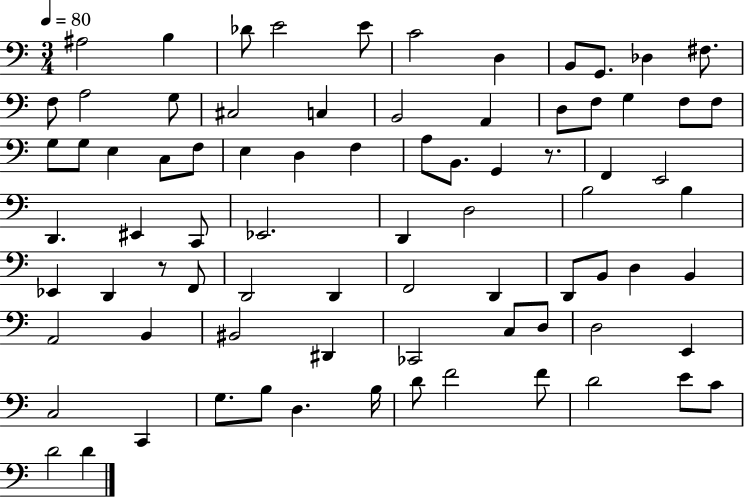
X:1
T:
M:3/4
L:1/8
Q:1/4=80
K:C clef=bass
^A,4 B,2 | _D E4 E | C4 D,2 | B,, G,,3/2 _D,2 ^F,3/2 |
F, A,4 G, | ^C,4 =C,2 | B,,4 A,,2 | D, F, G,2 F, F, |
G, G, E,2 C, F, | E,2 D,2 F,2 | A, B,,3/2 G,,2 z3/2 | F,,2 E,,4 |
D,,3 ^E,,2 C,, | _E,,6 | D,,2 D,4 | B,4 B,2 |
_E,,2 D,,2 z F,, | D,,4 D,,2 | F,,4 D,,2 | D,, B,, D,2 B,,2 |
A,,4 B,,2 | ^B,,4 ^D,,2 | _C,,4 =C, D, | D,4 E,,2 |
C,4 C,,2 | G,3/2 B, D,3 B,/2 | D F4 F | D4 E C |
D4 D2 |]